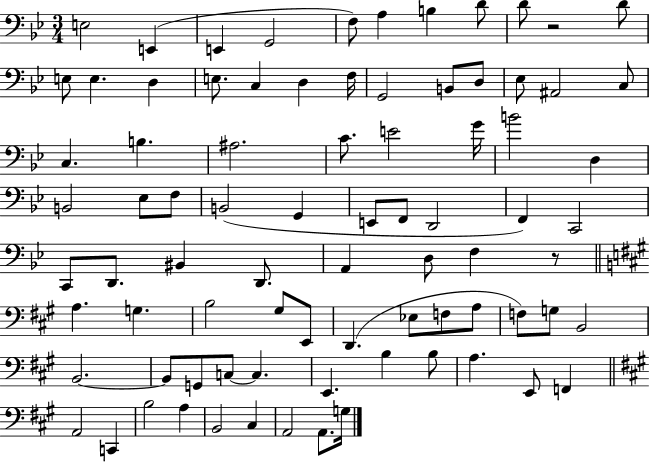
X:1
T:
M:3/4
L:1/8
K:Bb clef=bass
=E,4 (=E,,2 | =E,,2 G,,4 | F,) A,2 =B,2 D | D z4 D |
=E, =E,3 D,2 | =E,3/2 C,2 D,2 F,/2 | G,,4 =B,, D, | E, ^A,,4 C, |
C,3 =B,3 | ^A,6 | C3/2 =E4 G/2 | =B4 D,2 |
=B,,4 E, F, | (=B,,4 G,,2 | =E,, F,, D,,4 | F,,2) C,,4 |
C,, D,,3/2 ^B,,2 D,,3/2 | A,,2 D, F,2 z ||
K:A clef=bass
A,3 =G,3 | B,4 G, E,, | (D,,3 _E, =F, A, | =F,) =G, B,,4 |
B,,6- | B,, =G,, =C,- =C,3 | E,,3 B,2 B, | A,3 E,, =F,,2 ||
K:A clef=bass
A,,4 =C,,2 | B,4 A,2 | B,,4 C,2 | A,,4 A,,3/2 =G,/2 |]